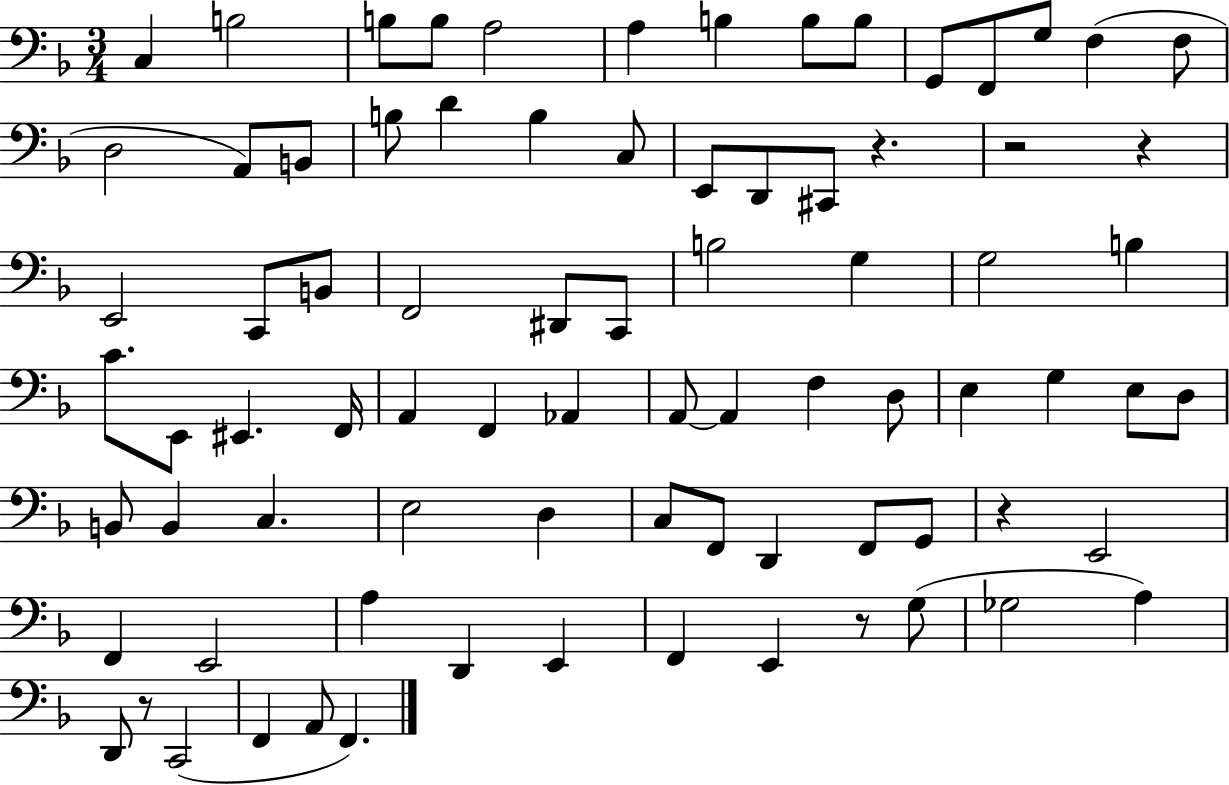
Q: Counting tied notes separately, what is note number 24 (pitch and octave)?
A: C#2